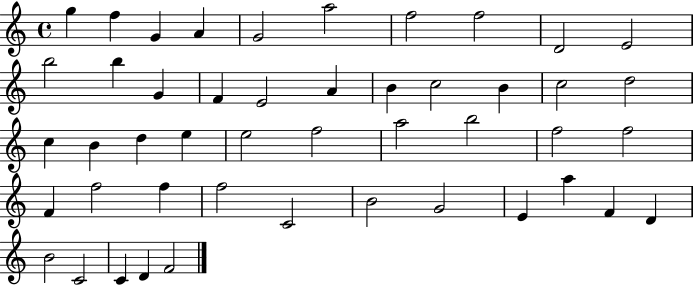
{
  \clef treble
  \time 4/4
  \defaultTimeSignature
  \key c \major
  g''4 f''4 g'4 a'4 | g'2 a''2 | f''2 f''2 | d'2 e'2 | \break b''2 b''4 g'4 | f'4 e'2 a'4 | b'4 c''2 b'4 | c''2 d''2 | \break c''4 b'4 d''4 e''4 | e''2 f''2 | a''2 b''2 | f''2 f''2 | \break f'4 f''2 f''4 | f''2 c'2 | b'2 g'2 | e'4 a''4 f'4 d'4 | \break b'2 c'2 | c'4 d'4 f'2 | \bar "|."
}